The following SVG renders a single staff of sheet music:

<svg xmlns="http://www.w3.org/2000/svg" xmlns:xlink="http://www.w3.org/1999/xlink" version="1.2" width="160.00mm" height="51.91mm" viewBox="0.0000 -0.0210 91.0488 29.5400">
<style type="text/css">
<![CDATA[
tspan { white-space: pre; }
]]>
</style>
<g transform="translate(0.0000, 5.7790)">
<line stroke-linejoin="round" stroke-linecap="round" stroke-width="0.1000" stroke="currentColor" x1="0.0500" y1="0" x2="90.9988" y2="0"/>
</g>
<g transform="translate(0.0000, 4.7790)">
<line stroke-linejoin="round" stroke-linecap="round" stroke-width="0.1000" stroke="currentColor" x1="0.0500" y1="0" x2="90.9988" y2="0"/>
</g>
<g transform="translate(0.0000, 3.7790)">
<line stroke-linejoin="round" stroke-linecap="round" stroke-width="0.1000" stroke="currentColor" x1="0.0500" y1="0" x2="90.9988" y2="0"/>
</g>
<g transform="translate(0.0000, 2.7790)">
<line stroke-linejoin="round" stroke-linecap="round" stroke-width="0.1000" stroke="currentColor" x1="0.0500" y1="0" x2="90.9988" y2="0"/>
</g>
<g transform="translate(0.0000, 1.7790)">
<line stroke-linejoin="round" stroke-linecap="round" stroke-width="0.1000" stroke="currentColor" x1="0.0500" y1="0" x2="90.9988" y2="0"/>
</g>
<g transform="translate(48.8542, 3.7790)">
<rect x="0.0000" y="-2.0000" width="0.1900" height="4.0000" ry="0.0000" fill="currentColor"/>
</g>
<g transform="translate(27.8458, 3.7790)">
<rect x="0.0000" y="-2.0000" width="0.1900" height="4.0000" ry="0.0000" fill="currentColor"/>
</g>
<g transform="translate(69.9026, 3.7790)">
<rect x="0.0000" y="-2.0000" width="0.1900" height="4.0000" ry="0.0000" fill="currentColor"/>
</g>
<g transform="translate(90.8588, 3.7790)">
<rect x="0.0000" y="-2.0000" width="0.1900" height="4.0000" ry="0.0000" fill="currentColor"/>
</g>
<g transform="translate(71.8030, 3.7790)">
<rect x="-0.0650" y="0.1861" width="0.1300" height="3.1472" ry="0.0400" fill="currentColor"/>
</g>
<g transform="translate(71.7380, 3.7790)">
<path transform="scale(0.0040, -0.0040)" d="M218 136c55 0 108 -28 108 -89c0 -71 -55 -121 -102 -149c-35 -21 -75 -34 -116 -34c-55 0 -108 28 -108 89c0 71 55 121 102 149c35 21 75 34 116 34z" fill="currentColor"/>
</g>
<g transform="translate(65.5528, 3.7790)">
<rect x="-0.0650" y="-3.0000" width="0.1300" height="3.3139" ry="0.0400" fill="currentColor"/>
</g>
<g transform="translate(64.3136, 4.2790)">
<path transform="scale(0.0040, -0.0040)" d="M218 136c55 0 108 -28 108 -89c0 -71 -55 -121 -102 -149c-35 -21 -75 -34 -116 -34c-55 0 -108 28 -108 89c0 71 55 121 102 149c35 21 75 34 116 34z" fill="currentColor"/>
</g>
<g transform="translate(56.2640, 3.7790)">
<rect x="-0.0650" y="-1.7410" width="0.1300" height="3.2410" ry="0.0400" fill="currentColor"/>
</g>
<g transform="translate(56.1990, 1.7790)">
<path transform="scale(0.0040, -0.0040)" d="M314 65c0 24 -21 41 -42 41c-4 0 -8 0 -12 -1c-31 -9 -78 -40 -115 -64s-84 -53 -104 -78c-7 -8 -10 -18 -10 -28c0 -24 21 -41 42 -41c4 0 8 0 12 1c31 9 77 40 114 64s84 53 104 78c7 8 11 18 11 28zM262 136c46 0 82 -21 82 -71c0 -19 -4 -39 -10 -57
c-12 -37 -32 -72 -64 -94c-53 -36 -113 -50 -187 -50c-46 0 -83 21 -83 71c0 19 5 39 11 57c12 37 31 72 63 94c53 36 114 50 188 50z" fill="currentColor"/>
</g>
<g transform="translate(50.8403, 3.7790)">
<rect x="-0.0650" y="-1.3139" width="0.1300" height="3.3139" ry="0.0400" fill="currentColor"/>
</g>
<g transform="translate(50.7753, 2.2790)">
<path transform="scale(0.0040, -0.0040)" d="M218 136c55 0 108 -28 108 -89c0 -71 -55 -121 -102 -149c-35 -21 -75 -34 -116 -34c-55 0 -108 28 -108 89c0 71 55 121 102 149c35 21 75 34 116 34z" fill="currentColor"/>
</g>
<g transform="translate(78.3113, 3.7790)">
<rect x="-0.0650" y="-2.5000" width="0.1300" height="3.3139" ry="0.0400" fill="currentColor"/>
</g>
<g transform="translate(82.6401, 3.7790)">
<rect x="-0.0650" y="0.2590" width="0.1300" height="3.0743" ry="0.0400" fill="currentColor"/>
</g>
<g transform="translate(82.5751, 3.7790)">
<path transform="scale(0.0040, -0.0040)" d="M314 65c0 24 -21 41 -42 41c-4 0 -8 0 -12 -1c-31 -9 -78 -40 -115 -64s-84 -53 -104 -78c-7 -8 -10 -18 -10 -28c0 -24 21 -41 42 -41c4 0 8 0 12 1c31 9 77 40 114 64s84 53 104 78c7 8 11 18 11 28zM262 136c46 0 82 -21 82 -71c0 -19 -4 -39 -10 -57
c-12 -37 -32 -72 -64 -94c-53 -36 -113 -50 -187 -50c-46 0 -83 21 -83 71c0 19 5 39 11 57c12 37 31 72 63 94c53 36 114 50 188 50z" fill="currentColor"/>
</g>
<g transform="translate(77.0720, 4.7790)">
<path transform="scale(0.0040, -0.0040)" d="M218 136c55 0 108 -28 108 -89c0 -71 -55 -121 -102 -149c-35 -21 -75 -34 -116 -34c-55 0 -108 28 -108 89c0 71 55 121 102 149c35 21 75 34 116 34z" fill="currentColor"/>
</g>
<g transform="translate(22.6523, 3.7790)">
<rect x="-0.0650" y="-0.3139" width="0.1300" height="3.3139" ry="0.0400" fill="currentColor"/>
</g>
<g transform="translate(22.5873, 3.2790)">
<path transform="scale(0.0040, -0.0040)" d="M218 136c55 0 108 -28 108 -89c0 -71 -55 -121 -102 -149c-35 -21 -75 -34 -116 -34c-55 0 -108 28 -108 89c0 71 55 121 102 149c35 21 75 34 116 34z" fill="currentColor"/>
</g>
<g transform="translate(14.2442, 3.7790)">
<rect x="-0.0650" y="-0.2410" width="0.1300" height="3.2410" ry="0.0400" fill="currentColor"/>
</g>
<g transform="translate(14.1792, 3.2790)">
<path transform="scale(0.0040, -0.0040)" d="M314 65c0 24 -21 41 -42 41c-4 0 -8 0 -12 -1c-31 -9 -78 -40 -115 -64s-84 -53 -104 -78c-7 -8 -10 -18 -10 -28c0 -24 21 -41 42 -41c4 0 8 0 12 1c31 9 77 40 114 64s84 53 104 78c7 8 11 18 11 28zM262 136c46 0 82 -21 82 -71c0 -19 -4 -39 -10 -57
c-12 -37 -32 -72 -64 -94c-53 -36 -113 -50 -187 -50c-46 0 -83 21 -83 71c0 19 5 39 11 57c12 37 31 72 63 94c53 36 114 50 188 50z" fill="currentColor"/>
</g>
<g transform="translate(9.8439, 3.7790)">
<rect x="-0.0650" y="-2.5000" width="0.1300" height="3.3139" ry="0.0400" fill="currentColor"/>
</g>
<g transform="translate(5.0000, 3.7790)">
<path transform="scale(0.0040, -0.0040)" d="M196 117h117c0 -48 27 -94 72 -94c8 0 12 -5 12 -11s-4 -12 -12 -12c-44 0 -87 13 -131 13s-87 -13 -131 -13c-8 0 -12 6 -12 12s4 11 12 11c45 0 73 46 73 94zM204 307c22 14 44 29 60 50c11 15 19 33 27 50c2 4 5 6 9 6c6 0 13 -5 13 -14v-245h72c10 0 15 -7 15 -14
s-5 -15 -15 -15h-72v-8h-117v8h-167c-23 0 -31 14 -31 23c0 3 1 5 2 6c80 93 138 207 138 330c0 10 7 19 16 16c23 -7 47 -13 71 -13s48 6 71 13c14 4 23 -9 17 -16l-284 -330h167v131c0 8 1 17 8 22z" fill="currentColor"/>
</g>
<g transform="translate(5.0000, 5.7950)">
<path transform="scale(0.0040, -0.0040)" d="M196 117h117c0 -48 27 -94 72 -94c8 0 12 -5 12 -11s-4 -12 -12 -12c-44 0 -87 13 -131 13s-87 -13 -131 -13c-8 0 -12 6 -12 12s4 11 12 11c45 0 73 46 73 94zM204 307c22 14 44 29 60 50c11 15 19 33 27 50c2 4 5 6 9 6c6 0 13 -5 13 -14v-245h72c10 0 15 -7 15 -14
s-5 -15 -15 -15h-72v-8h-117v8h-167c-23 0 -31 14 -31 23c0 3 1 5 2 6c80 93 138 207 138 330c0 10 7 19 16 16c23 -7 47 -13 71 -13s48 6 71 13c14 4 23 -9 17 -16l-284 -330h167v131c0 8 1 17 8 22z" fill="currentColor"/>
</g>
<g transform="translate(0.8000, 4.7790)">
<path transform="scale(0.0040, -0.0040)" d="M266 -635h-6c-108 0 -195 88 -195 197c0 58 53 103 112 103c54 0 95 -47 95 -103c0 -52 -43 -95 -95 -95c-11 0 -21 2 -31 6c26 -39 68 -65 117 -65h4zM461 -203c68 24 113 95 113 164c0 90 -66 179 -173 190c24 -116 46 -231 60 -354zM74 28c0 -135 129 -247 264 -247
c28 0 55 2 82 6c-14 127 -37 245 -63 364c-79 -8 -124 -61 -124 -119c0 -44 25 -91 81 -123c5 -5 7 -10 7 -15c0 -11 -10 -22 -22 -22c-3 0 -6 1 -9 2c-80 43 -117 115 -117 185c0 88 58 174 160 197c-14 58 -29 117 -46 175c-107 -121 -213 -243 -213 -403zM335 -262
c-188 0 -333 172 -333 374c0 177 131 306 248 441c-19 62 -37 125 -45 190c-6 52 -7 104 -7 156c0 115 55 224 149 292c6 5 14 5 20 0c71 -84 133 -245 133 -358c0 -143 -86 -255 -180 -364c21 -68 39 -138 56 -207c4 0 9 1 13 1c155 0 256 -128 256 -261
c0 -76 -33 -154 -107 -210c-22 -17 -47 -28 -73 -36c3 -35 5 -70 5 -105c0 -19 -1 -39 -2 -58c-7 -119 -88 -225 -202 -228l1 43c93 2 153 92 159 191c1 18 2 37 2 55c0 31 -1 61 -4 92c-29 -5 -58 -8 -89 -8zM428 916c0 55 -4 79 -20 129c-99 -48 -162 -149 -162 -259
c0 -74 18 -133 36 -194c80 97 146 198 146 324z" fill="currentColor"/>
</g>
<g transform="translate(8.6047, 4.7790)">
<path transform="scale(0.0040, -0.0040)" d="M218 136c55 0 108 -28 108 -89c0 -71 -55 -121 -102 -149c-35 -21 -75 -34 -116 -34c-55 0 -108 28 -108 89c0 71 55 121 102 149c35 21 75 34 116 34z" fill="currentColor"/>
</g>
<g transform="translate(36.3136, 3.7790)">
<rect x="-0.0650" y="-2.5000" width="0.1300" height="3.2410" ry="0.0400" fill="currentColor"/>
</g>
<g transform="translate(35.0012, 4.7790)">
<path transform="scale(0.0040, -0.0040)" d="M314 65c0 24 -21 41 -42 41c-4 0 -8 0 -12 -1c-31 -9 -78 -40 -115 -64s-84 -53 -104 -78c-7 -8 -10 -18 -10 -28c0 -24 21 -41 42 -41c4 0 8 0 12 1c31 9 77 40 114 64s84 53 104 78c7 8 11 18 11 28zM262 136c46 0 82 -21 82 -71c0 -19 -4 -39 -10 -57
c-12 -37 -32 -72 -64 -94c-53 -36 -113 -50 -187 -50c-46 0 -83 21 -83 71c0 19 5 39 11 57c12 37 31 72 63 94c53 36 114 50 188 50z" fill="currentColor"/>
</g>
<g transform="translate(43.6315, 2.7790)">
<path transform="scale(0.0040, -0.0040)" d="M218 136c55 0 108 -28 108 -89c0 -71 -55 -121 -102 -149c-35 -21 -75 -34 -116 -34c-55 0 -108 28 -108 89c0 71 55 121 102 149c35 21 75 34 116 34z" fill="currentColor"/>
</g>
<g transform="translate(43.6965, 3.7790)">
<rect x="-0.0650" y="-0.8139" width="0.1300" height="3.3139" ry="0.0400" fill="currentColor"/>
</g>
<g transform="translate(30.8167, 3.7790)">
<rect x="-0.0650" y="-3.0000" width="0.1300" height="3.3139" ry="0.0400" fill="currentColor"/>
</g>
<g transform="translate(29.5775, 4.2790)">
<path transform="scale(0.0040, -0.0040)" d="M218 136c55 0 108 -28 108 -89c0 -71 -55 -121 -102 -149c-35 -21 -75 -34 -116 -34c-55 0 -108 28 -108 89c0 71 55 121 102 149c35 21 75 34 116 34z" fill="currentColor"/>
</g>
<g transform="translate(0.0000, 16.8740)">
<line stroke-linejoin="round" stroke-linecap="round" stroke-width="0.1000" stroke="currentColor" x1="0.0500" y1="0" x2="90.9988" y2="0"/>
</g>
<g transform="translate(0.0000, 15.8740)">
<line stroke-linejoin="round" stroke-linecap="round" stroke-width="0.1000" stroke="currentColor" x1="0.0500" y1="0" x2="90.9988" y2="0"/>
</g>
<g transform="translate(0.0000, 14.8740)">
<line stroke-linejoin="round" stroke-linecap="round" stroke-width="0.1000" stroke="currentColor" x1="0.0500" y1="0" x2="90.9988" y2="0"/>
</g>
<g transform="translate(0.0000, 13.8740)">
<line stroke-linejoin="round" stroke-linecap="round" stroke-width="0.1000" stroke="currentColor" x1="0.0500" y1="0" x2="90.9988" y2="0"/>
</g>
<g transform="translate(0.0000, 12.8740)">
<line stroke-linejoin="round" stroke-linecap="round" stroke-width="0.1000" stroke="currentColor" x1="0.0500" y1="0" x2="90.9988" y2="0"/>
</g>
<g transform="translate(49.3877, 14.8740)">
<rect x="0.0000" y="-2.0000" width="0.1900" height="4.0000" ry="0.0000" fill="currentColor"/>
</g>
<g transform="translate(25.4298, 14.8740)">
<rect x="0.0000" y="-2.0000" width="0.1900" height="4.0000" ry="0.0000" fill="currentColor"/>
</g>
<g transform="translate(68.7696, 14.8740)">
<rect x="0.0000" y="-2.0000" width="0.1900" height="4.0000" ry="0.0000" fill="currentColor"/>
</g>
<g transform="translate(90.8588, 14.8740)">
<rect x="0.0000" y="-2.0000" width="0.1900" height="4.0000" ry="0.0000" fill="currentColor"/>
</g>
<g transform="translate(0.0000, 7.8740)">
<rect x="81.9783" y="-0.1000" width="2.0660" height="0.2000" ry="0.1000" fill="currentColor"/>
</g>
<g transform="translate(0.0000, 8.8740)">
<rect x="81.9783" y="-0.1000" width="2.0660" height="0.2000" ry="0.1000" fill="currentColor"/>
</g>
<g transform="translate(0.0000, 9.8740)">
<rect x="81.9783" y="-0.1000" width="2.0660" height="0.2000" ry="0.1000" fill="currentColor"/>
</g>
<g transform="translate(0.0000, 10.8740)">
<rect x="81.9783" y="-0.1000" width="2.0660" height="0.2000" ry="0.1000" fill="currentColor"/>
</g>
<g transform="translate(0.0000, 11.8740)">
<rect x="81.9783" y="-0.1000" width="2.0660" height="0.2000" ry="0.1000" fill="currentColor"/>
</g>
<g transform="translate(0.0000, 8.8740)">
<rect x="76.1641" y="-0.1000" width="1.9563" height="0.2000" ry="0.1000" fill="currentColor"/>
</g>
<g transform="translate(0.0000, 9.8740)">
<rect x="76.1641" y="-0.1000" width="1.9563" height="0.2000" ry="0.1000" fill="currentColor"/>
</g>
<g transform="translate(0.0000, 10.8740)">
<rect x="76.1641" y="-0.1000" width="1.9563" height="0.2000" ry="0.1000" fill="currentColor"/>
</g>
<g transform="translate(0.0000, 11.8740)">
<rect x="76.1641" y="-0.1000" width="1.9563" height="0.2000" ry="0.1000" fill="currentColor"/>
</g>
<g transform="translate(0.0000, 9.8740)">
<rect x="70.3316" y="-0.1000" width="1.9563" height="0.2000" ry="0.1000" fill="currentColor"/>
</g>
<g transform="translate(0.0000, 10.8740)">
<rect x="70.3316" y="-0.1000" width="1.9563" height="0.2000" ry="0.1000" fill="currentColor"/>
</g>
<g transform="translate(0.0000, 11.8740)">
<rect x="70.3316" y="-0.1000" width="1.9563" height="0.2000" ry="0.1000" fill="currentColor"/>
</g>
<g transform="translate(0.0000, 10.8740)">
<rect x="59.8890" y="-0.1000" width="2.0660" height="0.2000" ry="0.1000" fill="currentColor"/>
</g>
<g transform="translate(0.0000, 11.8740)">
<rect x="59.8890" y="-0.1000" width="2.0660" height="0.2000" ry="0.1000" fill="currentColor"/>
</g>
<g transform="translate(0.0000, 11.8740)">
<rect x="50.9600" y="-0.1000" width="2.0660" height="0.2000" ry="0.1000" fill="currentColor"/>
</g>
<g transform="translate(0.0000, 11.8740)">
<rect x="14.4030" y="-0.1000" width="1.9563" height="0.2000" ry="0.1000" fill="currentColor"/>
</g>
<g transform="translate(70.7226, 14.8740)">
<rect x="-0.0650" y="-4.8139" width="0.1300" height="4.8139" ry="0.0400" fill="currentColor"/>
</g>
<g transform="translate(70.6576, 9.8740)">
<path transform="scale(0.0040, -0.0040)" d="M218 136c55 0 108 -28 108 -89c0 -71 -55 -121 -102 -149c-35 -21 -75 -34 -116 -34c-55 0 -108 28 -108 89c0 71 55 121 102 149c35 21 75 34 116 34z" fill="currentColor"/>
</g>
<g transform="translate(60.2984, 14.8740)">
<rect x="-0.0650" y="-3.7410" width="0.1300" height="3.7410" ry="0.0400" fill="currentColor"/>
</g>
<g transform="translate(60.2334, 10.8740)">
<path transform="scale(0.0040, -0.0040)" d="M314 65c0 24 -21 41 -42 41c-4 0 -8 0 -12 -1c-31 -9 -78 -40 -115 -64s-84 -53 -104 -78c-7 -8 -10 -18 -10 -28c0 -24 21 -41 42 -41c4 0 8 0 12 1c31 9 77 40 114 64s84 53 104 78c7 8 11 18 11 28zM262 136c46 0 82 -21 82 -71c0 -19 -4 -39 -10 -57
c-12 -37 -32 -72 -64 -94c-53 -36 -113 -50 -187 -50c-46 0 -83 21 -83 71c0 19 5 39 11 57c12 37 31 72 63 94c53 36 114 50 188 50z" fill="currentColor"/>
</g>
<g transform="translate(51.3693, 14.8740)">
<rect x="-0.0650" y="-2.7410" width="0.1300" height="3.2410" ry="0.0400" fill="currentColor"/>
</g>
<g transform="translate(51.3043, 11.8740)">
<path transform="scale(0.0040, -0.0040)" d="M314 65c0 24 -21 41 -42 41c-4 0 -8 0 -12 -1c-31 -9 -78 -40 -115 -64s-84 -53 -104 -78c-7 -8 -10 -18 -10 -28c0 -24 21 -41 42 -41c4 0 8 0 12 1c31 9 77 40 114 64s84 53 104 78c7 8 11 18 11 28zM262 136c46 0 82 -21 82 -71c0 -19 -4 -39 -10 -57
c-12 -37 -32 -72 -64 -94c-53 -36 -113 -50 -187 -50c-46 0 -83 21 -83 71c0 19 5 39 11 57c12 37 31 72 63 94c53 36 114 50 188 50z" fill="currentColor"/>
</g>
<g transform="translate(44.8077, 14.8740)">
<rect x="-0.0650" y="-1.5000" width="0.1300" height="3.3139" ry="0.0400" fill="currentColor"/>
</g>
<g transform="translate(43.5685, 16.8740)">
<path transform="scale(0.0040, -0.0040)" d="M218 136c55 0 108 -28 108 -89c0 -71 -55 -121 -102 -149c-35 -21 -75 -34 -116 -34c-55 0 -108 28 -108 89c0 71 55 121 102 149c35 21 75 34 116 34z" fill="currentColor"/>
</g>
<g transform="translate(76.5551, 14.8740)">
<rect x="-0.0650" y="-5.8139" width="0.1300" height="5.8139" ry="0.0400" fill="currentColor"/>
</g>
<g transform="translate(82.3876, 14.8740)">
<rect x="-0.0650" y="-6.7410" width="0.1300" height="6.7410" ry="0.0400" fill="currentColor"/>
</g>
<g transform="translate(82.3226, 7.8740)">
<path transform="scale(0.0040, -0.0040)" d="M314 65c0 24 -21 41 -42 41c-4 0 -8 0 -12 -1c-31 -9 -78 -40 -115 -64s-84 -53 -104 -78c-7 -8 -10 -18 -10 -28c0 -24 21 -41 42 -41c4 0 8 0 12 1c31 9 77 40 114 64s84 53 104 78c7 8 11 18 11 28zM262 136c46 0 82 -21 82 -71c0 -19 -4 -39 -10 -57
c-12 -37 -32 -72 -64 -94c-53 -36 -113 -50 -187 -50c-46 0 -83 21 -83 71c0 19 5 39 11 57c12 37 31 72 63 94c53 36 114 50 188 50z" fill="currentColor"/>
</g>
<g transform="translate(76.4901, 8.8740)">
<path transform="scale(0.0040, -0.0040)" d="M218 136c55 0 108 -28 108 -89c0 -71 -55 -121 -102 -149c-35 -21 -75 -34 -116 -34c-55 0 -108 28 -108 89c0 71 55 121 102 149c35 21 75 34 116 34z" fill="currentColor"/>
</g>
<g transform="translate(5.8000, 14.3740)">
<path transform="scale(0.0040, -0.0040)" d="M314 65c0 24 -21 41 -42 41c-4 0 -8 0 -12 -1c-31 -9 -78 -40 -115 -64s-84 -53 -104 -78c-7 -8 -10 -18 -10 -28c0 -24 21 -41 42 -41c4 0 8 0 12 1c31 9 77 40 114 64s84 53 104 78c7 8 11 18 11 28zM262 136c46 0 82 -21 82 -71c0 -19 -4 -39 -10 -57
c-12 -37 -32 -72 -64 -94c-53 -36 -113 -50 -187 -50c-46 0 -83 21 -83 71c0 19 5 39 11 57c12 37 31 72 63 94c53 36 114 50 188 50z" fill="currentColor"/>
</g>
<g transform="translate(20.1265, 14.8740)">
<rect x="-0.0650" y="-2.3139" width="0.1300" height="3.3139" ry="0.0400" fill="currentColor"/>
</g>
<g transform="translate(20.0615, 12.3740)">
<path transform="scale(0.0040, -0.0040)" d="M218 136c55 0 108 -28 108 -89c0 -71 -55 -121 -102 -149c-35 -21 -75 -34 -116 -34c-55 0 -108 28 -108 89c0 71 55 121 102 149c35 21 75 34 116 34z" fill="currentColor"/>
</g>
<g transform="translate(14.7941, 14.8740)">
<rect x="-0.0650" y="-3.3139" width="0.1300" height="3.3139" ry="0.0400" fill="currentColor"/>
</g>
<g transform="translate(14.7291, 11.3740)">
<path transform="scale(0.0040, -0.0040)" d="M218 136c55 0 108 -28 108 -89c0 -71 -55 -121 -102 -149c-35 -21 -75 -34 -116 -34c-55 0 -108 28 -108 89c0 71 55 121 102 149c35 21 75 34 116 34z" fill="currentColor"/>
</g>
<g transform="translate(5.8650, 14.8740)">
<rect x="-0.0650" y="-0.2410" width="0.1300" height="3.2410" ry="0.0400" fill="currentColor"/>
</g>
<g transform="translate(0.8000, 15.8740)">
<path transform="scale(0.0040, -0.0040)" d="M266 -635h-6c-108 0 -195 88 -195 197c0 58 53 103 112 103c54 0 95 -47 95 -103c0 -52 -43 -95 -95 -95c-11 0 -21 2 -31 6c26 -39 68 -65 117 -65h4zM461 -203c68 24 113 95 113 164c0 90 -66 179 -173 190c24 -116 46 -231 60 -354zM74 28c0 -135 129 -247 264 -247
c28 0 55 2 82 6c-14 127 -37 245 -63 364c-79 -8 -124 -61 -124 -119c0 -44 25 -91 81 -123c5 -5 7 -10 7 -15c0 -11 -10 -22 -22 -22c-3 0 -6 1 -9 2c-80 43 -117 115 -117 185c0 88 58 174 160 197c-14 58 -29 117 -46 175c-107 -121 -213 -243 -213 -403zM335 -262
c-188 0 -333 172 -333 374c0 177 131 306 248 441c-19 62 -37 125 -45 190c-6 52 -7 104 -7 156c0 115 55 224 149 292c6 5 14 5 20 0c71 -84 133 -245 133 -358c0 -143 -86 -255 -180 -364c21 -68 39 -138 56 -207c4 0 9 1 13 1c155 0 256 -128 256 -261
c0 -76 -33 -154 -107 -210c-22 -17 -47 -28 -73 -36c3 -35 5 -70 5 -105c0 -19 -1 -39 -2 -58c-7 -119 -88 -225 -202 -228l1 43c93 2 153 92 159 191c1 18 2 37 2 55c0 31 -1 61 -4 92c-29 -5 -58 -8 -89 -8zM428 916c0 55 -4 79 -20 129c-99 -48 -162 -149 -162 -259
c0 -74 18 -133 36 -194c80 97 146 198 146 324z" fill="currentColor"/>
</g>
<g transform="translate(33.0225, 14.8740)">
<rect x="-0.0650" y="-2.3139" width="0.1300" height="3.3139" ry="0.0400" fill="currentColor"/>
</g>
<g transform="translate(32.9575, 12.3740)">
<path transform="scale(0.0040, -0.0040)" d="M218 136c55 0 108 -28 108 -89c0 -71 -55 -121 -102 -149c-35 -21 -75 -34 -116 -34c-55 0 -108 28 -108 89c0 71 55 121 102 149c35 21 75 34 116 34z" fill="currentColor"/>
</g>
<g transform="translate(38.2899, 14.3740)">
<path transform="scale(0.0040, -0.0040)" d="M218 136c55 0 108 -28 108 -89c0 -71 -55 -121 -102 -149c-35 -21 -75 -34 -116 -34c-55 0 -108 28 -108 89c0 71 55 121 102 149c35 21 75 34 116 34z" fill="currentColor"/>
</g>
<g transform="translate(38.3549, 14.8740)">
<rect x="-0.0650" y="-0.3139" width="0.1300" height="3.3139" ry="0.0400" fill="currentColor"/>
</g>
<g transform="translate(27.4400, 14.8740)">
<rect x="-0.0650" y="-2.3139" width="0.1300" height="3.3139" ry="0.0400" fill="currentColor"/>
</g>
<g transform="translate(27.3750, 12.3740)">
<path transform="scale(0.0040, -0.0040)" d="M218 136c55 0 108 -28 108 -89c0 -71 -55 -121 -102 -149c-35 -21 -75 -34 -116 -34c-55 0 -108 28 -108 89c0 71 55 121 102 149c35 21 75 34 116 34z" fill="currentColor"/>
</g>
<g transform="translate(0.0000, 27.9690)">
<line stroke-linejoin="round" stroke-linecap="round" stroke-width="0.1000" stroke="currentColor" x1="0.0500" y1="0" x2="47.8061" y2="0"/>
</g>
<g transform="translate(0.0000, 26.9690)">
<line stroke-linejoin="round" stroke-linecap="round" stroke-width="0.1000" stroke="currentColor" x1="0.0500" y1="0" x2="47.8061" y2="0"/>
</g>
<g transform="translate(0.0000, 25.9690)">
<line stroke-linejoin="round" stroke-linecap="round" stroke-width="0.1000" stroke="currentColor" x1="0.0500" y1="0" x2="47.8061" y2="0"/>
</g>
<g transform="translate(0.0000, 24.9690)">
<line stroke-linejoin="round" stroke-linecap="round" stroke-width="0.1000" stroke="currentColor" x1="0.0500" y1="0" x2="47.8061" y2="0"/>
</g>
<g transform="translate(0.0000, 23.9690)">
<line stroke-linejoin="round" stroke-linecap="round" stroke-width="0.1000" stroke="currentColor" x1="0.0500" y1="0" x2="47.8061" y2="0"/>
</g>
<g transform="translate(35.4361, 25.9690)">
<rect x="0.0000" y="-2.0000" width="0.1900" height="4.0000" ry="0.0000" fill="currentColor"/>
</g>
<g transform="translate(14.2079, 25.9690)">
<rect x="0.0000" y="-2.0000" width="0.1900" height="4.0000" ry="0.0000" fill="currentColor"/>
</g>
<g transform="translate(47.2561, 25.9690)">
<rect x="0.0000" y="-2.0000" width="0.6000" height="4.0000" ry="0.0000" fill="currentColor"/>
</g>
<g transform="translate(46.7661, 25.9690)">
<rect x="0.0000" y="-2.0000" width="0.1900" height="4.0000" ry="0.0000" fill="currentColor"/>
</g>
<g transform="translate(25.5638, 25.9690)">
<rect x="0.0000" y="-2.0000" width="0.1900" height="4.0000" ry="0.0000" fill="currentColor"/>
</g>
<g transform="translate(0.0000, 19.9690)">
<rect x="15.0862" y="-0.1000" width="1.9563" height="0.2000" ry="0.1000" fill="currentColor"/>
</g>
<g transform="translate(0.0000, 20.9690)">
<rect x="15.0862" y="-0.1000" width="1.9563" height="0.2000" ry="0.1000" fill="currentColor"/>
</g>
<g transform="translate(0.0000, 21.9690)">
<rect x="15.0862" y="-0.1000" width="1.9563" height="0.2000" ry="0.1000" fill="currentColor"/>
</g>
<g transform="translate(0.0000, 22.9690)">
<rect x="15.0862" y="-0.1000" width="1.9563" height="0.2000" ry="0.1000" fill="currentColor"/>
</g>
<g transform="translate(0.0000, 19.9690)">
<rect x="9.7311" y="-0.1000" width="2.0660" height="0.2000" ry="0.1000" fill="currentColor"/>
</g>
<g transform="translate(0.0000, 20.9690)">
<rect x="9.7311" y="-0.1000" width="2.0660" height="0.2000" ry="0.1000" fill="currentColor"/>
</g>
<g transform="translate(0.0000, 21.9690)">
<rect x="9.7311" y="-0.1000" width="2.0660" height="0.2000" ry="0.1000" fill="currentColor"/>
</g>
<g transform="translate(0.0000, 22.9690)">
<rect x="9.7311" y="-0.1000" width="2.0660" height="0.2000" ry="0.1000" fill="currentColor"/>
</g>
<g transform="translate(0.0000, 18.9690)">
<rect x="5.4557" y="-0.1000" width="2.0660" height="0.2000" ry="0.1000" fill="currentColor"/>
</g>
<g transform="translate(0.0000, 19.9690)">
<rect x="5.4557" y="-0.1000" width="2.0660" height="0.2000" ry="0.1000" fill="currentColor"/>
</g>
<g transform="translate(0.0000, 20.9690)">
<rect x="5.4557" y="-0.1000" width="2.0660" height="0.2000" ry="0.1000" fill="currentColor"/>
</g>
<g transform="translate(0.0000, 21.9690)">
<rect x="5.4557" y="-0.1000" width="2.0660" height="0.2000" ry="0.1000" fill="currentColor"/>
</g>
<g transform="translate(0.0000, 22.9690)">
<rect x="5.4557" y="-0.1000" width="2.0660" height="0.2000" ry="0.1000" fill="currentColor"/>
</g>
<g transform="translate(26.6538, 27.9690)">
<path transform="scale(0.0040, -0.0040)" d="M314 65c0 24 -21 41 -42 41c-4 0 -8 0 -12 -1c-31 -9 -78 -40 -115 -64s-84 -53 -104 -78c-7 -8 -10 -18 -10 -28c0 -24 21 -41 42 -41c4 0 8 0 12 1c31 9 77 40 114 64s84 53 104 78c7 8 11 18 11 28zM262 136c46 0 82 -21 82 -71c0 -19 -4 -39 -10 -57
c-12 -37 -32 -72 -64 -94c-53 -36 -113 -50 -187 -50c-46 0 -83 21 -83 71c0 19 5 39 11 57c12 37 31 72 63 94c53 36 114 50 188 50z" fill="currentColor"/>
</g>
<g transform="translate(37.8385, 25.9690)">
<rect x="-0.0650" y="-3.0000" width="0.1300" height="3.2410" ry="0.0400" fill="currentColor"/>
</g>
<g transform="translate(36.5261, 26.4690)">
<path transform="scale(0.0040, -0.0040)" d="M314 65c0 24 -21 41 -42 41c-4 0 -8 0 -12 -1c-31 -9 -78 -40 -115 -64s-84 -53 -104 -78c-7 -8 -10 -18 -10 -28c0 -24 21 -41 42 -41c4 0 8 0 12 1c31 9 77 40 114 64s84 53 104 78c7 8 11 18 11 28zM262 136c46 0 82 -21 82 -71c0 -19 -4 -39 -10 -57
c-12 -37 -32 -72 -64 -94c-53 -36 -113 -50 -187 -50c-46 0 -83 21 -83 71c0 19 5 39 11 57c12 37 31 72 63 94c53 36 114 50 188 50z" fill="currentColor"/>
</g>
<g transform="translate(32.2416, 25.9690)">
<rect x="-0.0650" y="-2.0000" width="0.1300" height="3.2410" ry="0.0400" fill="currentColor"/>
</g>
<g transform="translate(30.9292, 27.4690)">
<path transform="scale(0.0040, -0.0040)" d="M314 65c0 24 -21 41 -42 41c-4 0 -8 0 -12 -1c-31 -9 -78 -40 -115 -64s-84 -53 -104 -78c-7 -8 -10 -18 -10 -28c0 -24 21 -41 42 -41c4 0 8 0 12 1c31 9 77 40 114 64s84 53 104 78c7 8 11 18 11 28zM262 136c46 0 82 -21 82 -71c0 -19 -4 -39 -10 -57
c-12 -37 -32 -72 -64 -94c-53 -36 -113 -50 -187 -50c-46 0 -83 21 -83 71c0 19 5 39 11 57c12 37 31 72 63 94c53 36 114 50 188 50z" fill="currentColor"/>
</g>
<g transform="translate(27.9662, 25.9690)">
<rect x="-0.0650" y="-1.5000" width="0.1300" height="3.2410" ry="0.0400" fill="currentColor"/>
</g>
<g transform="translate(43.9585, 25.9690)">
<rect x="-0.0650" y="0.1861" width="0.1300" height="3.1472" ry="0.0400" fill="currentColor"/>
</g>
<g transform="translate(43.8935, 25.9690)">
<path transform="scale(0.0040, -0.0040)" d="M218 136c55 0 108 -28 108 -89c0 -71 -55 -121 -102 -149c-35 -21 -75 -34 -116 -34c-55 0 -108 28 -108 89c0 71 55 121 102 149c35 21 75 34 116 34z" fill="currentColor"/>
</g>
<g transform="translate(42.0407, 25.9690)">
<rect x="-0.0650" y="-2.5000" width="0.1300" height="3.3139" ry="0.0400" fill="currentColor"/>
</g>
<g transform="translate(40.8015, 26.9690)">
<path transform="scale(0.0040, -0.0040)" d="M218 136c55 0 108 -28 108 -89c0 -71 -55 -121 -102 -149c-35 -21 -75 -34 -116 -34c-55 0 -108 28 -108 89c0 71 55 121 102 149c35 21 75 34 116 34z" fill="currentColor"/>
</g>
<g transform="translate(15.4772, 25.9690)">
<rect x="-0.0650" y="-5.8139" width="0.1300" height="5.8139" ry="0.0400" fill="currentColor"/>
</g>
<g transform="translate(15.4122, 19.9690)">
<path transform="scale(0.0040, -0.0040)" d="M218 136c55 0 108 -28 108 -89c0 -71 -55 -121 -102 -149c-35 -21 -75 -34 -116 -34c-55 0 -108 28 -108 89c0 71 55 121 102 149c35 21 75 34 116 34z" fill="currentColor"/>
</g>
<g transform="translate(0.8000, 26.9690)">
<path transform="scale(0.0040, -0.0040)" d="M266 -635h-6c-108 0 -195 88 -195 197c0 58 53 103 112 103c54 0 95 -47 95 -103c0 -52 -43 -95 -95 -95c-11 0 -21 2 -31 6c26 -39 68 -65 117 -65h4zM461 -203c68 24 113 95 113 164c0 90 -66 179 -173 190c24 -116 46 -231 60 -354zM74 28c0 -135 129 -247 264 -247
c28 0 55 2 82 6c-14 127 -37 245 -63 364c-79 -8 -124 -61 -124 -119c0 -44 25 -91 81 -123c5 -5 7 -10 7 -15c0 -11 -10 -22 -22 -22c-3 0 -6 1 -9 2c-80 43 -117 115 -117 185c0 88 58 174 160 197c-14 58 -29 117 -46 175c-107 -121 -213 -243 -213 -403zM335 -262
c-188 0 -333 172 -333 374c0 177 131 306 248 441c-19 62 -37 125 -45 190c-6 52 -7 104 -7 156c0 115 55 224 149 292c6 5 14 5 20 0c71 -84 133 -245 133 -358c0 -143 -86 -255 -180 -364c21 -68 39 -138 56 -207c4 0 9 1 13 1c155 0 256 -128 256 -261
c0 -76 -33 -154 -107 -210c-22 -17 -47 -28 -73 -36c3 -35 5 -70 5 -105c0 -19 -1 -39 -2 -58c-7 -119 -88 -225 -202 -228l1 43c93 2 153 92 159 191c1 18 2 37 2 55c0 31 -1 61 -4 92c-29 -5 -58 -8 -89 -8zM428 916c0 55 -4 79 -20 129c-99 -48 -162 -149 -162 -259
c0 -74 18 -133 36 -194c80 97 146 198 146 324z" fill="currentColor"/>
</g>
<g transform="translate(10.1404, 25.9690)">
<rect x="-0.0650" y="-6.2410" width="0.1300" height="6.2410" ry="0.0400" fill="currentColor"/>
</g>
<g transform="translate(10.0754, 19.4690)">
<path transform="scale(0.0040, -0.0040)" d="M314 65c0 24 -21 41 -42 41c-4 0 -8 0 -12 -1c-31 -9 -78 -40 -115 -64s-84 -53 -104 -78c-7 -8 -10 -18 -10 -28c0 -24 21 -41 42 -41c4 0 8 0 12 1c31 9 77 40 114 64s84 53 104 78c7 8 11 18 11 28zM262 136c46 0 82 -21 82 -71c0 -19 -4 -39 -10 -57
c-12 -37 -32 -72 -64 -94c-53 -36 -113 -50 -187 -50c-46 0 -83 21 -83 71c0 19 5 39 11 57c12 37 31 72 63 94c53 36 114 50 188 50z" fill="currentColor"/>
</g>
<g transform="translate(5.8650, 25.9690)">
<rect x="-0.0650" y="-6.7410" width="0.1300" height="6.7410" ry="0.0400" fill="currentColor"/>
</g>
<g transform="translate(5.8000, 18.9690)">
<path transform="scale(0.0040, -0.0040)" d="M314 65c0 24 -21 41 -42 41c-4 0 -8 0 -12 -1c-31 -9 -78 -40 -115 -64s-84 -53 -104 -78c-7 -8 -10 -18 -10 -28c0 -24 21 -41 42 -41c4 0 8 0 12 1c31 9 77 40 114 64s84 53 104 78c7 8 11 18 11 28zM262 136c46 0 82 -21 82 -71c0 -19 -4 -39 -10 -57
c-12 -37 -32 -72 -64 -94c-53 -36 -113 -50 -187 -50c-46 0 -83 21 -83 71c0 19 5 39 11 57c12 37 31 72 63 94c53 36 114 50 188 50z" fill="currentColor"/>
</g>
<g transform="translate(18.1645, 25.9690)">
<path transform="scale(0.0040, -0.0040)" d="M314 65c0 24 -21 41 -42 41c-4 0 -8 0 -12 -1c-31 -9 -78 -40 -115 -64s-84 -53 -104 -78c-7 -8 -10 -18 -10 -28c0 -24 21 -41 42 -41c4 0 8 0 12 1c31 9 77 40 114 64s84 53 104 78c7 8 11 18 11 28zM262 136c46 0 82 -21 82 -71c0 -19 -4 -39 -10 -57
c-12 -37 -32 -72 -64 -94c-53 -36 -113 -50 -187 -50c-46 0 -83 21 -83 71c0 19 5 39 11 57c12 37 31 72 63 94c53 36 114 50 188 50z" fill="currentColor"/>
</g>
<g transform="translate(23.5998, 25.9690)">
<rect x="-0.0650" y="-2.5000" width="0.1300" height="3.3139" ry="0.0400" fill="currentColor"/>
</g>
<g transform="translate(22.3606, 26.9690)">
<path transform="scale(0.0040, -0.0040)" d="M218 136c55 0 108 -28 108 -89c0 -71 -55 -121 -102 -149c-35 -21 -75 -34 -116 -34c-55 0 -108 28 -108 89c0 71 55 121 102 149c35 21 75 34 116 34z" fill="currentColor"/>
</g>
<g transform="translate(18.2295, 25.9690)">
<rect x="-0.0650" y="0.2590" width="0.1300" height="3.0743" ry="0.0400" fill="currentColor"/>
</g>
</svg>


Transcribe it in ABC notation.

X:1
T:
M:4/4
L:1/8
K:C
G2 c4 c2 | A2 G4 d2 | e2 f4 A2 | B2 G2 B4 |
c4 b2 g2 | g2 g2 c2 E2 | a4 c'4 | e'2 g'2 b'4 |
b'4 a'4 | g'2 B4 G2 | E4 F4 | A4 G2 B2 |]